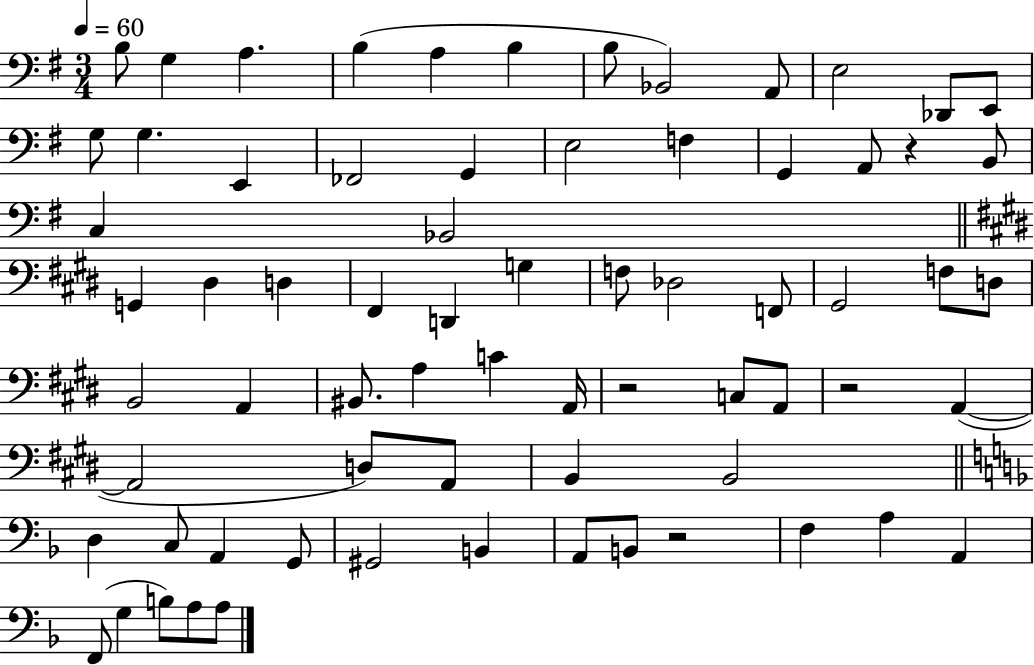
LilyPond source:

{
  \clef bass
  \numericTimeSignature
  \time 3/4
  \key g \major
  \tempo 4 = 60
  b8 g4 a4. | b4( a4 b4 | b8 bes,2) a,8 | e2 des,8 e,8 | \break g8 g4. e,4 | fes,2 g,4 | e2 f4 | g,4 a,8 r4 b,8 | \break c4 bes,2 | \bar "||" \break \key e \major g,4 dis4 d4 | fis,4 d,4 g4 | f8 des2 f,8 | gis,2 f8 d8 | \break b,2 a,4 | bis,8. a4 c'4 a,16 | r2 c8 a,8 | r2 a,4~( | \break a,2 d8) a,8 | b,4 b,2 | \bar "||" \break \key f \major d4 c8 a,4 g,8 | gis,2 b,4 | a,8 b,8 r2 | f4 a4 a,4 | \break f,8( g4 b8) a8 a8 | \bar "|."
}